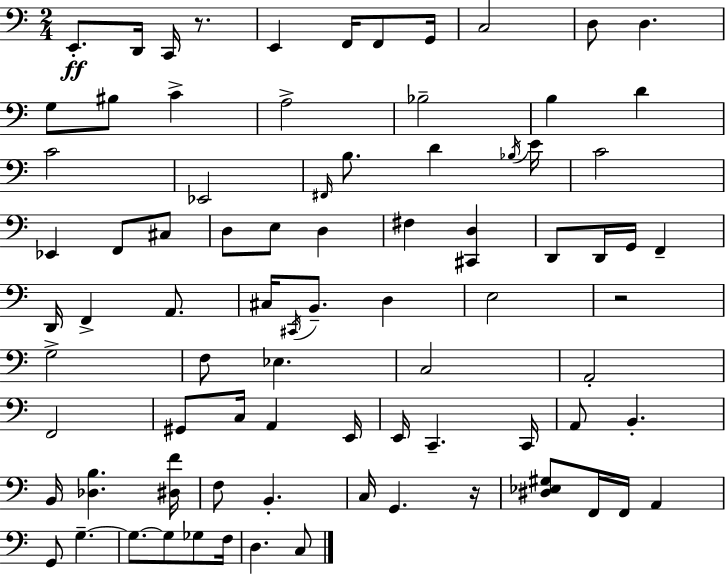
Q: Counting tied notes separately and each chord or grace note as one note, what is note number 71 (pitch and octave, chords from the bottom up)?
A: A2